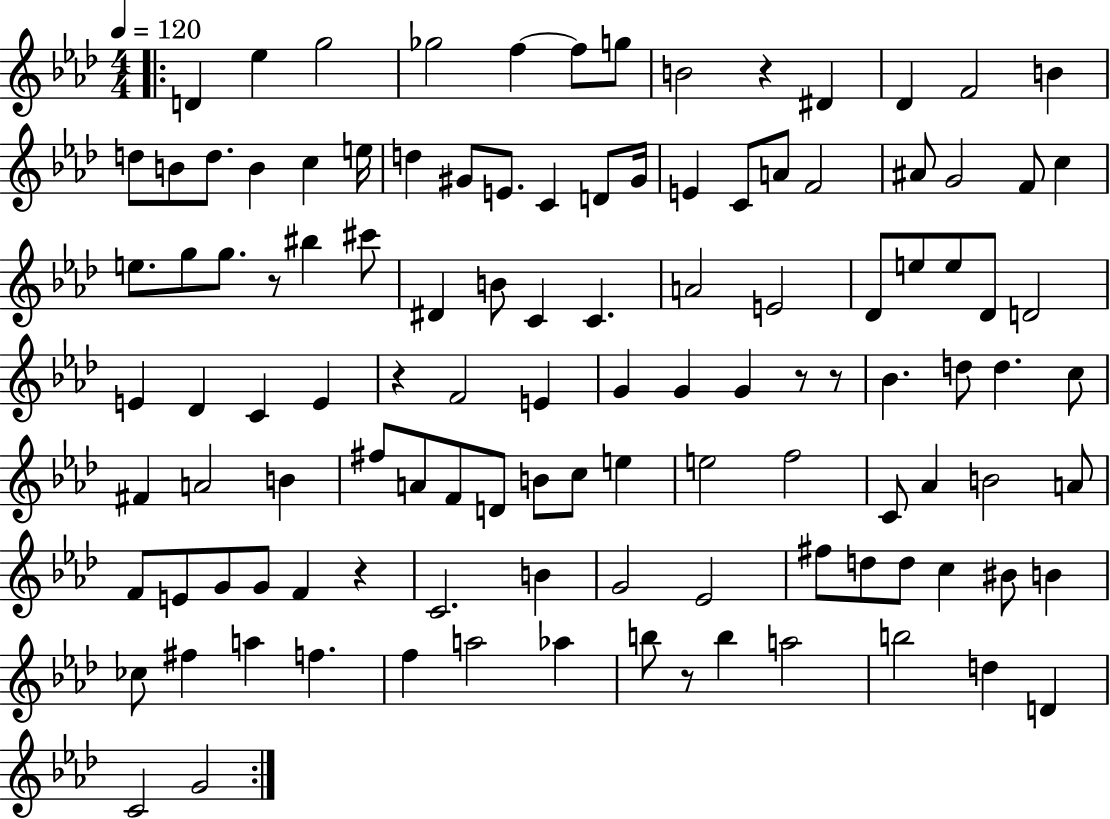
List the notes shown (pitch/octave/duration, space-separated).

D4/q Eb5/q G5/h Gb5/h F5/q F5/e G5/e B4/h R/q D#4/q Db4/q F4/h B4/q D5/e B4/e D5/e. B4/q C5/q E5/s D5/q G#4/e E4/e. C4/q D4/e G#4/s E4/q C4/e A4/e F4/h A#4/e G4/h F4/e C5/q E5/e. G5/e G5/e. R/e B#5/q C#6/e D#4/q B4/e C4/q C4/q. A4/h E4/h Db4/e E5/e E5/e Db4/e D4/h E4/q Db4/q C4/q E4/q R/q F4/h E4/q G4/q G4/q G4/q R/e R/e Bb4/q. D5/e D5/q. C5/e F#4/q A4/h B4/q F#5/e A4/e F4/e D4/e B4/e C5/e E5/q E5/h F5/h C4/e Ab4/q B4/h A4/e F4/e E4/e G4/e G4/e F4/q R/q C4/h. B4/q G4/h Eb4/h F#5/e D5/e D5/e C5/q B#4/e B4/q Cb5/e F#5/q A5/q F5/q. F5/q A5/h Ab5/q B5/e R/e B5/q A5/h B5/h D5/q D4/q C4/h G4/h